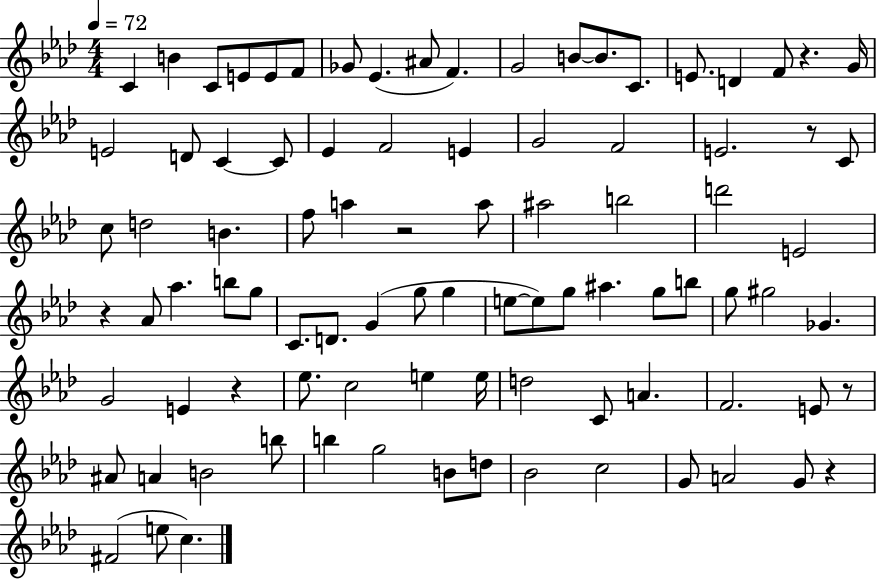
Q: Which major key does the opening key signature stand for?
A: Ab major